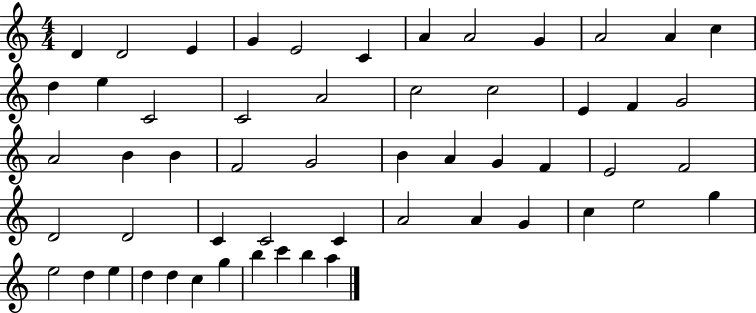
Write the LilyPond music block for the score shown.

{
  \clef treble
  \numericTimeSignature
  \time 4/4
  \key c \major
  d'4 d'2 e'4 | g'4 e'2 c'4 | a'4 a'2 g'4 | a'2 a'4 c''4 | \break d''4 e''4 c'2 | c'2 a'2 | c''2 c''2 | e'4 f'4 g'2 | \break a'2 b'4 b'4 | f'2 g'2 | b'4 a'4 g'4 f'4 | e'2 f'2 | \break d'2 d'2 | c'4 c'2 c'4 | a'2 a'4 g'4 | c''4 e''2 g''4 | \break e''2 d''4 e''4 | d''4 d''4 c''4 g''4 | b''4 c'''4 b''4 a''4 | \bar "|."
}